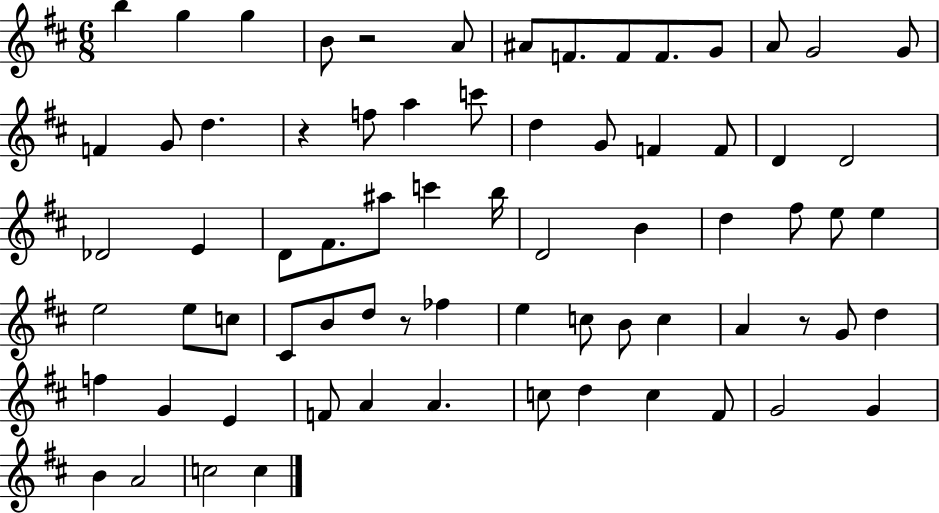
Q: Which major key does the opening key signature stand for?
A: D major